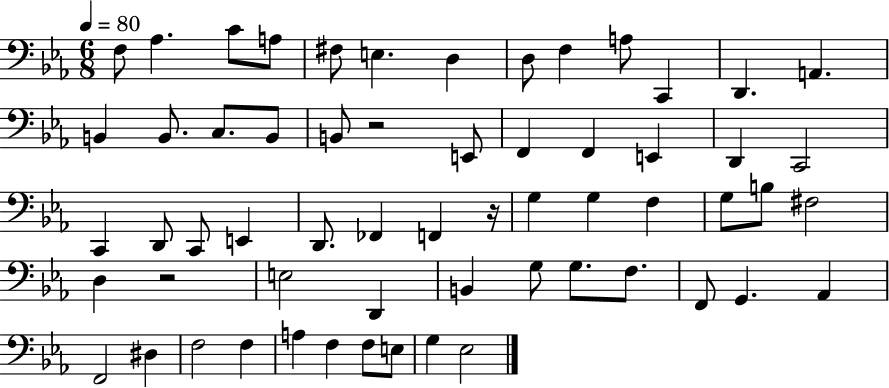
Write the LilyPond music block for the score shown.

{
  \clef bass
  \numericTimeSignature
  \time 6/8
  \key ees \major
  \tempo 4 = 80
  f8 aes4. c'8 a8 | fis8 e4. d4 | d8 f4 a8 c,4 | d,4. a,4. | \break b,4 b,8. c8. b,8 | b,8 r2 e,8 | f,4 f,4 e,4 | d,4 c,2 | \break c,4 d,8 c,8 e,4 | d,8. fes,4 f,4 r16 | g4 g4 f4 | g8 b8 fis2 | \break d4 r2 | e2 d,4 | b,4 g8 g8. f8. | f,8 g,4. aes,4 | \break f,2 dis4 | f2 f4 | a4 f4 f8 e8 | g4 ees2 | \break \bar "|."
}